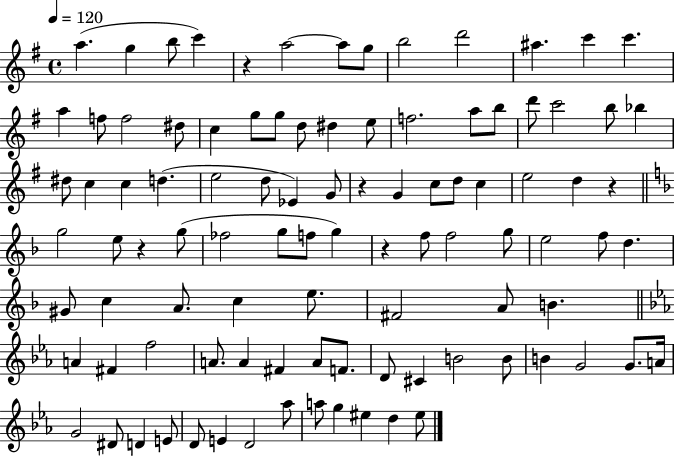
A5/q. G5/q B5/e C6/q R/q A5/h A5/e G5/e B5/h D6/h A#5/q. C6/q C6/q. A5/q F5/e F5/h D#5/e C5/q G5/e G5/e D5/e D#5/q E5/e F5/h. A5/e B5/e D6/e C6/h B5/e Bb5/q D#5/e C5/q C5/q D5/q. E5/h D5/e Eb4/q G4/e R/q G4/q C5/e D5/e C5/q E5/h D5/q R/q G5/h E5/e R/q G5/e Fb5/h G5/e F5/e G5/q R/q F5/e F5/h G5/e E5/h F5/e D5/q. G#4/e C5/q A4/e. C5/q E5/e. F#4/h A4/e B4/q. A4/q F#4/q F5/h A4/e. A4/q F#4/q A4/e F4/e. D4/e C#4/q B4/h B4/e B4/q G4/h G4/e. A4/s G4/h D#4/e D4/q E4/e D4/e E4/q D4/h Ab5/e A5/e G5/q E#5/q D5/q E#5/e